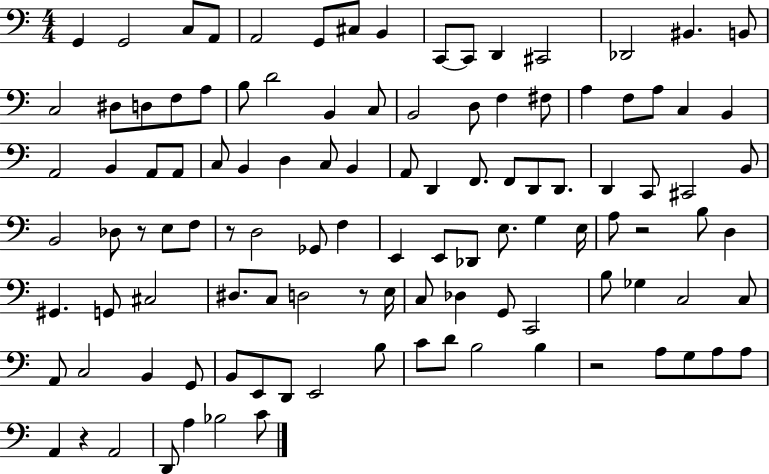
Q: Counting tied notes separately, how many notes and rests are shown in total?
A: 112